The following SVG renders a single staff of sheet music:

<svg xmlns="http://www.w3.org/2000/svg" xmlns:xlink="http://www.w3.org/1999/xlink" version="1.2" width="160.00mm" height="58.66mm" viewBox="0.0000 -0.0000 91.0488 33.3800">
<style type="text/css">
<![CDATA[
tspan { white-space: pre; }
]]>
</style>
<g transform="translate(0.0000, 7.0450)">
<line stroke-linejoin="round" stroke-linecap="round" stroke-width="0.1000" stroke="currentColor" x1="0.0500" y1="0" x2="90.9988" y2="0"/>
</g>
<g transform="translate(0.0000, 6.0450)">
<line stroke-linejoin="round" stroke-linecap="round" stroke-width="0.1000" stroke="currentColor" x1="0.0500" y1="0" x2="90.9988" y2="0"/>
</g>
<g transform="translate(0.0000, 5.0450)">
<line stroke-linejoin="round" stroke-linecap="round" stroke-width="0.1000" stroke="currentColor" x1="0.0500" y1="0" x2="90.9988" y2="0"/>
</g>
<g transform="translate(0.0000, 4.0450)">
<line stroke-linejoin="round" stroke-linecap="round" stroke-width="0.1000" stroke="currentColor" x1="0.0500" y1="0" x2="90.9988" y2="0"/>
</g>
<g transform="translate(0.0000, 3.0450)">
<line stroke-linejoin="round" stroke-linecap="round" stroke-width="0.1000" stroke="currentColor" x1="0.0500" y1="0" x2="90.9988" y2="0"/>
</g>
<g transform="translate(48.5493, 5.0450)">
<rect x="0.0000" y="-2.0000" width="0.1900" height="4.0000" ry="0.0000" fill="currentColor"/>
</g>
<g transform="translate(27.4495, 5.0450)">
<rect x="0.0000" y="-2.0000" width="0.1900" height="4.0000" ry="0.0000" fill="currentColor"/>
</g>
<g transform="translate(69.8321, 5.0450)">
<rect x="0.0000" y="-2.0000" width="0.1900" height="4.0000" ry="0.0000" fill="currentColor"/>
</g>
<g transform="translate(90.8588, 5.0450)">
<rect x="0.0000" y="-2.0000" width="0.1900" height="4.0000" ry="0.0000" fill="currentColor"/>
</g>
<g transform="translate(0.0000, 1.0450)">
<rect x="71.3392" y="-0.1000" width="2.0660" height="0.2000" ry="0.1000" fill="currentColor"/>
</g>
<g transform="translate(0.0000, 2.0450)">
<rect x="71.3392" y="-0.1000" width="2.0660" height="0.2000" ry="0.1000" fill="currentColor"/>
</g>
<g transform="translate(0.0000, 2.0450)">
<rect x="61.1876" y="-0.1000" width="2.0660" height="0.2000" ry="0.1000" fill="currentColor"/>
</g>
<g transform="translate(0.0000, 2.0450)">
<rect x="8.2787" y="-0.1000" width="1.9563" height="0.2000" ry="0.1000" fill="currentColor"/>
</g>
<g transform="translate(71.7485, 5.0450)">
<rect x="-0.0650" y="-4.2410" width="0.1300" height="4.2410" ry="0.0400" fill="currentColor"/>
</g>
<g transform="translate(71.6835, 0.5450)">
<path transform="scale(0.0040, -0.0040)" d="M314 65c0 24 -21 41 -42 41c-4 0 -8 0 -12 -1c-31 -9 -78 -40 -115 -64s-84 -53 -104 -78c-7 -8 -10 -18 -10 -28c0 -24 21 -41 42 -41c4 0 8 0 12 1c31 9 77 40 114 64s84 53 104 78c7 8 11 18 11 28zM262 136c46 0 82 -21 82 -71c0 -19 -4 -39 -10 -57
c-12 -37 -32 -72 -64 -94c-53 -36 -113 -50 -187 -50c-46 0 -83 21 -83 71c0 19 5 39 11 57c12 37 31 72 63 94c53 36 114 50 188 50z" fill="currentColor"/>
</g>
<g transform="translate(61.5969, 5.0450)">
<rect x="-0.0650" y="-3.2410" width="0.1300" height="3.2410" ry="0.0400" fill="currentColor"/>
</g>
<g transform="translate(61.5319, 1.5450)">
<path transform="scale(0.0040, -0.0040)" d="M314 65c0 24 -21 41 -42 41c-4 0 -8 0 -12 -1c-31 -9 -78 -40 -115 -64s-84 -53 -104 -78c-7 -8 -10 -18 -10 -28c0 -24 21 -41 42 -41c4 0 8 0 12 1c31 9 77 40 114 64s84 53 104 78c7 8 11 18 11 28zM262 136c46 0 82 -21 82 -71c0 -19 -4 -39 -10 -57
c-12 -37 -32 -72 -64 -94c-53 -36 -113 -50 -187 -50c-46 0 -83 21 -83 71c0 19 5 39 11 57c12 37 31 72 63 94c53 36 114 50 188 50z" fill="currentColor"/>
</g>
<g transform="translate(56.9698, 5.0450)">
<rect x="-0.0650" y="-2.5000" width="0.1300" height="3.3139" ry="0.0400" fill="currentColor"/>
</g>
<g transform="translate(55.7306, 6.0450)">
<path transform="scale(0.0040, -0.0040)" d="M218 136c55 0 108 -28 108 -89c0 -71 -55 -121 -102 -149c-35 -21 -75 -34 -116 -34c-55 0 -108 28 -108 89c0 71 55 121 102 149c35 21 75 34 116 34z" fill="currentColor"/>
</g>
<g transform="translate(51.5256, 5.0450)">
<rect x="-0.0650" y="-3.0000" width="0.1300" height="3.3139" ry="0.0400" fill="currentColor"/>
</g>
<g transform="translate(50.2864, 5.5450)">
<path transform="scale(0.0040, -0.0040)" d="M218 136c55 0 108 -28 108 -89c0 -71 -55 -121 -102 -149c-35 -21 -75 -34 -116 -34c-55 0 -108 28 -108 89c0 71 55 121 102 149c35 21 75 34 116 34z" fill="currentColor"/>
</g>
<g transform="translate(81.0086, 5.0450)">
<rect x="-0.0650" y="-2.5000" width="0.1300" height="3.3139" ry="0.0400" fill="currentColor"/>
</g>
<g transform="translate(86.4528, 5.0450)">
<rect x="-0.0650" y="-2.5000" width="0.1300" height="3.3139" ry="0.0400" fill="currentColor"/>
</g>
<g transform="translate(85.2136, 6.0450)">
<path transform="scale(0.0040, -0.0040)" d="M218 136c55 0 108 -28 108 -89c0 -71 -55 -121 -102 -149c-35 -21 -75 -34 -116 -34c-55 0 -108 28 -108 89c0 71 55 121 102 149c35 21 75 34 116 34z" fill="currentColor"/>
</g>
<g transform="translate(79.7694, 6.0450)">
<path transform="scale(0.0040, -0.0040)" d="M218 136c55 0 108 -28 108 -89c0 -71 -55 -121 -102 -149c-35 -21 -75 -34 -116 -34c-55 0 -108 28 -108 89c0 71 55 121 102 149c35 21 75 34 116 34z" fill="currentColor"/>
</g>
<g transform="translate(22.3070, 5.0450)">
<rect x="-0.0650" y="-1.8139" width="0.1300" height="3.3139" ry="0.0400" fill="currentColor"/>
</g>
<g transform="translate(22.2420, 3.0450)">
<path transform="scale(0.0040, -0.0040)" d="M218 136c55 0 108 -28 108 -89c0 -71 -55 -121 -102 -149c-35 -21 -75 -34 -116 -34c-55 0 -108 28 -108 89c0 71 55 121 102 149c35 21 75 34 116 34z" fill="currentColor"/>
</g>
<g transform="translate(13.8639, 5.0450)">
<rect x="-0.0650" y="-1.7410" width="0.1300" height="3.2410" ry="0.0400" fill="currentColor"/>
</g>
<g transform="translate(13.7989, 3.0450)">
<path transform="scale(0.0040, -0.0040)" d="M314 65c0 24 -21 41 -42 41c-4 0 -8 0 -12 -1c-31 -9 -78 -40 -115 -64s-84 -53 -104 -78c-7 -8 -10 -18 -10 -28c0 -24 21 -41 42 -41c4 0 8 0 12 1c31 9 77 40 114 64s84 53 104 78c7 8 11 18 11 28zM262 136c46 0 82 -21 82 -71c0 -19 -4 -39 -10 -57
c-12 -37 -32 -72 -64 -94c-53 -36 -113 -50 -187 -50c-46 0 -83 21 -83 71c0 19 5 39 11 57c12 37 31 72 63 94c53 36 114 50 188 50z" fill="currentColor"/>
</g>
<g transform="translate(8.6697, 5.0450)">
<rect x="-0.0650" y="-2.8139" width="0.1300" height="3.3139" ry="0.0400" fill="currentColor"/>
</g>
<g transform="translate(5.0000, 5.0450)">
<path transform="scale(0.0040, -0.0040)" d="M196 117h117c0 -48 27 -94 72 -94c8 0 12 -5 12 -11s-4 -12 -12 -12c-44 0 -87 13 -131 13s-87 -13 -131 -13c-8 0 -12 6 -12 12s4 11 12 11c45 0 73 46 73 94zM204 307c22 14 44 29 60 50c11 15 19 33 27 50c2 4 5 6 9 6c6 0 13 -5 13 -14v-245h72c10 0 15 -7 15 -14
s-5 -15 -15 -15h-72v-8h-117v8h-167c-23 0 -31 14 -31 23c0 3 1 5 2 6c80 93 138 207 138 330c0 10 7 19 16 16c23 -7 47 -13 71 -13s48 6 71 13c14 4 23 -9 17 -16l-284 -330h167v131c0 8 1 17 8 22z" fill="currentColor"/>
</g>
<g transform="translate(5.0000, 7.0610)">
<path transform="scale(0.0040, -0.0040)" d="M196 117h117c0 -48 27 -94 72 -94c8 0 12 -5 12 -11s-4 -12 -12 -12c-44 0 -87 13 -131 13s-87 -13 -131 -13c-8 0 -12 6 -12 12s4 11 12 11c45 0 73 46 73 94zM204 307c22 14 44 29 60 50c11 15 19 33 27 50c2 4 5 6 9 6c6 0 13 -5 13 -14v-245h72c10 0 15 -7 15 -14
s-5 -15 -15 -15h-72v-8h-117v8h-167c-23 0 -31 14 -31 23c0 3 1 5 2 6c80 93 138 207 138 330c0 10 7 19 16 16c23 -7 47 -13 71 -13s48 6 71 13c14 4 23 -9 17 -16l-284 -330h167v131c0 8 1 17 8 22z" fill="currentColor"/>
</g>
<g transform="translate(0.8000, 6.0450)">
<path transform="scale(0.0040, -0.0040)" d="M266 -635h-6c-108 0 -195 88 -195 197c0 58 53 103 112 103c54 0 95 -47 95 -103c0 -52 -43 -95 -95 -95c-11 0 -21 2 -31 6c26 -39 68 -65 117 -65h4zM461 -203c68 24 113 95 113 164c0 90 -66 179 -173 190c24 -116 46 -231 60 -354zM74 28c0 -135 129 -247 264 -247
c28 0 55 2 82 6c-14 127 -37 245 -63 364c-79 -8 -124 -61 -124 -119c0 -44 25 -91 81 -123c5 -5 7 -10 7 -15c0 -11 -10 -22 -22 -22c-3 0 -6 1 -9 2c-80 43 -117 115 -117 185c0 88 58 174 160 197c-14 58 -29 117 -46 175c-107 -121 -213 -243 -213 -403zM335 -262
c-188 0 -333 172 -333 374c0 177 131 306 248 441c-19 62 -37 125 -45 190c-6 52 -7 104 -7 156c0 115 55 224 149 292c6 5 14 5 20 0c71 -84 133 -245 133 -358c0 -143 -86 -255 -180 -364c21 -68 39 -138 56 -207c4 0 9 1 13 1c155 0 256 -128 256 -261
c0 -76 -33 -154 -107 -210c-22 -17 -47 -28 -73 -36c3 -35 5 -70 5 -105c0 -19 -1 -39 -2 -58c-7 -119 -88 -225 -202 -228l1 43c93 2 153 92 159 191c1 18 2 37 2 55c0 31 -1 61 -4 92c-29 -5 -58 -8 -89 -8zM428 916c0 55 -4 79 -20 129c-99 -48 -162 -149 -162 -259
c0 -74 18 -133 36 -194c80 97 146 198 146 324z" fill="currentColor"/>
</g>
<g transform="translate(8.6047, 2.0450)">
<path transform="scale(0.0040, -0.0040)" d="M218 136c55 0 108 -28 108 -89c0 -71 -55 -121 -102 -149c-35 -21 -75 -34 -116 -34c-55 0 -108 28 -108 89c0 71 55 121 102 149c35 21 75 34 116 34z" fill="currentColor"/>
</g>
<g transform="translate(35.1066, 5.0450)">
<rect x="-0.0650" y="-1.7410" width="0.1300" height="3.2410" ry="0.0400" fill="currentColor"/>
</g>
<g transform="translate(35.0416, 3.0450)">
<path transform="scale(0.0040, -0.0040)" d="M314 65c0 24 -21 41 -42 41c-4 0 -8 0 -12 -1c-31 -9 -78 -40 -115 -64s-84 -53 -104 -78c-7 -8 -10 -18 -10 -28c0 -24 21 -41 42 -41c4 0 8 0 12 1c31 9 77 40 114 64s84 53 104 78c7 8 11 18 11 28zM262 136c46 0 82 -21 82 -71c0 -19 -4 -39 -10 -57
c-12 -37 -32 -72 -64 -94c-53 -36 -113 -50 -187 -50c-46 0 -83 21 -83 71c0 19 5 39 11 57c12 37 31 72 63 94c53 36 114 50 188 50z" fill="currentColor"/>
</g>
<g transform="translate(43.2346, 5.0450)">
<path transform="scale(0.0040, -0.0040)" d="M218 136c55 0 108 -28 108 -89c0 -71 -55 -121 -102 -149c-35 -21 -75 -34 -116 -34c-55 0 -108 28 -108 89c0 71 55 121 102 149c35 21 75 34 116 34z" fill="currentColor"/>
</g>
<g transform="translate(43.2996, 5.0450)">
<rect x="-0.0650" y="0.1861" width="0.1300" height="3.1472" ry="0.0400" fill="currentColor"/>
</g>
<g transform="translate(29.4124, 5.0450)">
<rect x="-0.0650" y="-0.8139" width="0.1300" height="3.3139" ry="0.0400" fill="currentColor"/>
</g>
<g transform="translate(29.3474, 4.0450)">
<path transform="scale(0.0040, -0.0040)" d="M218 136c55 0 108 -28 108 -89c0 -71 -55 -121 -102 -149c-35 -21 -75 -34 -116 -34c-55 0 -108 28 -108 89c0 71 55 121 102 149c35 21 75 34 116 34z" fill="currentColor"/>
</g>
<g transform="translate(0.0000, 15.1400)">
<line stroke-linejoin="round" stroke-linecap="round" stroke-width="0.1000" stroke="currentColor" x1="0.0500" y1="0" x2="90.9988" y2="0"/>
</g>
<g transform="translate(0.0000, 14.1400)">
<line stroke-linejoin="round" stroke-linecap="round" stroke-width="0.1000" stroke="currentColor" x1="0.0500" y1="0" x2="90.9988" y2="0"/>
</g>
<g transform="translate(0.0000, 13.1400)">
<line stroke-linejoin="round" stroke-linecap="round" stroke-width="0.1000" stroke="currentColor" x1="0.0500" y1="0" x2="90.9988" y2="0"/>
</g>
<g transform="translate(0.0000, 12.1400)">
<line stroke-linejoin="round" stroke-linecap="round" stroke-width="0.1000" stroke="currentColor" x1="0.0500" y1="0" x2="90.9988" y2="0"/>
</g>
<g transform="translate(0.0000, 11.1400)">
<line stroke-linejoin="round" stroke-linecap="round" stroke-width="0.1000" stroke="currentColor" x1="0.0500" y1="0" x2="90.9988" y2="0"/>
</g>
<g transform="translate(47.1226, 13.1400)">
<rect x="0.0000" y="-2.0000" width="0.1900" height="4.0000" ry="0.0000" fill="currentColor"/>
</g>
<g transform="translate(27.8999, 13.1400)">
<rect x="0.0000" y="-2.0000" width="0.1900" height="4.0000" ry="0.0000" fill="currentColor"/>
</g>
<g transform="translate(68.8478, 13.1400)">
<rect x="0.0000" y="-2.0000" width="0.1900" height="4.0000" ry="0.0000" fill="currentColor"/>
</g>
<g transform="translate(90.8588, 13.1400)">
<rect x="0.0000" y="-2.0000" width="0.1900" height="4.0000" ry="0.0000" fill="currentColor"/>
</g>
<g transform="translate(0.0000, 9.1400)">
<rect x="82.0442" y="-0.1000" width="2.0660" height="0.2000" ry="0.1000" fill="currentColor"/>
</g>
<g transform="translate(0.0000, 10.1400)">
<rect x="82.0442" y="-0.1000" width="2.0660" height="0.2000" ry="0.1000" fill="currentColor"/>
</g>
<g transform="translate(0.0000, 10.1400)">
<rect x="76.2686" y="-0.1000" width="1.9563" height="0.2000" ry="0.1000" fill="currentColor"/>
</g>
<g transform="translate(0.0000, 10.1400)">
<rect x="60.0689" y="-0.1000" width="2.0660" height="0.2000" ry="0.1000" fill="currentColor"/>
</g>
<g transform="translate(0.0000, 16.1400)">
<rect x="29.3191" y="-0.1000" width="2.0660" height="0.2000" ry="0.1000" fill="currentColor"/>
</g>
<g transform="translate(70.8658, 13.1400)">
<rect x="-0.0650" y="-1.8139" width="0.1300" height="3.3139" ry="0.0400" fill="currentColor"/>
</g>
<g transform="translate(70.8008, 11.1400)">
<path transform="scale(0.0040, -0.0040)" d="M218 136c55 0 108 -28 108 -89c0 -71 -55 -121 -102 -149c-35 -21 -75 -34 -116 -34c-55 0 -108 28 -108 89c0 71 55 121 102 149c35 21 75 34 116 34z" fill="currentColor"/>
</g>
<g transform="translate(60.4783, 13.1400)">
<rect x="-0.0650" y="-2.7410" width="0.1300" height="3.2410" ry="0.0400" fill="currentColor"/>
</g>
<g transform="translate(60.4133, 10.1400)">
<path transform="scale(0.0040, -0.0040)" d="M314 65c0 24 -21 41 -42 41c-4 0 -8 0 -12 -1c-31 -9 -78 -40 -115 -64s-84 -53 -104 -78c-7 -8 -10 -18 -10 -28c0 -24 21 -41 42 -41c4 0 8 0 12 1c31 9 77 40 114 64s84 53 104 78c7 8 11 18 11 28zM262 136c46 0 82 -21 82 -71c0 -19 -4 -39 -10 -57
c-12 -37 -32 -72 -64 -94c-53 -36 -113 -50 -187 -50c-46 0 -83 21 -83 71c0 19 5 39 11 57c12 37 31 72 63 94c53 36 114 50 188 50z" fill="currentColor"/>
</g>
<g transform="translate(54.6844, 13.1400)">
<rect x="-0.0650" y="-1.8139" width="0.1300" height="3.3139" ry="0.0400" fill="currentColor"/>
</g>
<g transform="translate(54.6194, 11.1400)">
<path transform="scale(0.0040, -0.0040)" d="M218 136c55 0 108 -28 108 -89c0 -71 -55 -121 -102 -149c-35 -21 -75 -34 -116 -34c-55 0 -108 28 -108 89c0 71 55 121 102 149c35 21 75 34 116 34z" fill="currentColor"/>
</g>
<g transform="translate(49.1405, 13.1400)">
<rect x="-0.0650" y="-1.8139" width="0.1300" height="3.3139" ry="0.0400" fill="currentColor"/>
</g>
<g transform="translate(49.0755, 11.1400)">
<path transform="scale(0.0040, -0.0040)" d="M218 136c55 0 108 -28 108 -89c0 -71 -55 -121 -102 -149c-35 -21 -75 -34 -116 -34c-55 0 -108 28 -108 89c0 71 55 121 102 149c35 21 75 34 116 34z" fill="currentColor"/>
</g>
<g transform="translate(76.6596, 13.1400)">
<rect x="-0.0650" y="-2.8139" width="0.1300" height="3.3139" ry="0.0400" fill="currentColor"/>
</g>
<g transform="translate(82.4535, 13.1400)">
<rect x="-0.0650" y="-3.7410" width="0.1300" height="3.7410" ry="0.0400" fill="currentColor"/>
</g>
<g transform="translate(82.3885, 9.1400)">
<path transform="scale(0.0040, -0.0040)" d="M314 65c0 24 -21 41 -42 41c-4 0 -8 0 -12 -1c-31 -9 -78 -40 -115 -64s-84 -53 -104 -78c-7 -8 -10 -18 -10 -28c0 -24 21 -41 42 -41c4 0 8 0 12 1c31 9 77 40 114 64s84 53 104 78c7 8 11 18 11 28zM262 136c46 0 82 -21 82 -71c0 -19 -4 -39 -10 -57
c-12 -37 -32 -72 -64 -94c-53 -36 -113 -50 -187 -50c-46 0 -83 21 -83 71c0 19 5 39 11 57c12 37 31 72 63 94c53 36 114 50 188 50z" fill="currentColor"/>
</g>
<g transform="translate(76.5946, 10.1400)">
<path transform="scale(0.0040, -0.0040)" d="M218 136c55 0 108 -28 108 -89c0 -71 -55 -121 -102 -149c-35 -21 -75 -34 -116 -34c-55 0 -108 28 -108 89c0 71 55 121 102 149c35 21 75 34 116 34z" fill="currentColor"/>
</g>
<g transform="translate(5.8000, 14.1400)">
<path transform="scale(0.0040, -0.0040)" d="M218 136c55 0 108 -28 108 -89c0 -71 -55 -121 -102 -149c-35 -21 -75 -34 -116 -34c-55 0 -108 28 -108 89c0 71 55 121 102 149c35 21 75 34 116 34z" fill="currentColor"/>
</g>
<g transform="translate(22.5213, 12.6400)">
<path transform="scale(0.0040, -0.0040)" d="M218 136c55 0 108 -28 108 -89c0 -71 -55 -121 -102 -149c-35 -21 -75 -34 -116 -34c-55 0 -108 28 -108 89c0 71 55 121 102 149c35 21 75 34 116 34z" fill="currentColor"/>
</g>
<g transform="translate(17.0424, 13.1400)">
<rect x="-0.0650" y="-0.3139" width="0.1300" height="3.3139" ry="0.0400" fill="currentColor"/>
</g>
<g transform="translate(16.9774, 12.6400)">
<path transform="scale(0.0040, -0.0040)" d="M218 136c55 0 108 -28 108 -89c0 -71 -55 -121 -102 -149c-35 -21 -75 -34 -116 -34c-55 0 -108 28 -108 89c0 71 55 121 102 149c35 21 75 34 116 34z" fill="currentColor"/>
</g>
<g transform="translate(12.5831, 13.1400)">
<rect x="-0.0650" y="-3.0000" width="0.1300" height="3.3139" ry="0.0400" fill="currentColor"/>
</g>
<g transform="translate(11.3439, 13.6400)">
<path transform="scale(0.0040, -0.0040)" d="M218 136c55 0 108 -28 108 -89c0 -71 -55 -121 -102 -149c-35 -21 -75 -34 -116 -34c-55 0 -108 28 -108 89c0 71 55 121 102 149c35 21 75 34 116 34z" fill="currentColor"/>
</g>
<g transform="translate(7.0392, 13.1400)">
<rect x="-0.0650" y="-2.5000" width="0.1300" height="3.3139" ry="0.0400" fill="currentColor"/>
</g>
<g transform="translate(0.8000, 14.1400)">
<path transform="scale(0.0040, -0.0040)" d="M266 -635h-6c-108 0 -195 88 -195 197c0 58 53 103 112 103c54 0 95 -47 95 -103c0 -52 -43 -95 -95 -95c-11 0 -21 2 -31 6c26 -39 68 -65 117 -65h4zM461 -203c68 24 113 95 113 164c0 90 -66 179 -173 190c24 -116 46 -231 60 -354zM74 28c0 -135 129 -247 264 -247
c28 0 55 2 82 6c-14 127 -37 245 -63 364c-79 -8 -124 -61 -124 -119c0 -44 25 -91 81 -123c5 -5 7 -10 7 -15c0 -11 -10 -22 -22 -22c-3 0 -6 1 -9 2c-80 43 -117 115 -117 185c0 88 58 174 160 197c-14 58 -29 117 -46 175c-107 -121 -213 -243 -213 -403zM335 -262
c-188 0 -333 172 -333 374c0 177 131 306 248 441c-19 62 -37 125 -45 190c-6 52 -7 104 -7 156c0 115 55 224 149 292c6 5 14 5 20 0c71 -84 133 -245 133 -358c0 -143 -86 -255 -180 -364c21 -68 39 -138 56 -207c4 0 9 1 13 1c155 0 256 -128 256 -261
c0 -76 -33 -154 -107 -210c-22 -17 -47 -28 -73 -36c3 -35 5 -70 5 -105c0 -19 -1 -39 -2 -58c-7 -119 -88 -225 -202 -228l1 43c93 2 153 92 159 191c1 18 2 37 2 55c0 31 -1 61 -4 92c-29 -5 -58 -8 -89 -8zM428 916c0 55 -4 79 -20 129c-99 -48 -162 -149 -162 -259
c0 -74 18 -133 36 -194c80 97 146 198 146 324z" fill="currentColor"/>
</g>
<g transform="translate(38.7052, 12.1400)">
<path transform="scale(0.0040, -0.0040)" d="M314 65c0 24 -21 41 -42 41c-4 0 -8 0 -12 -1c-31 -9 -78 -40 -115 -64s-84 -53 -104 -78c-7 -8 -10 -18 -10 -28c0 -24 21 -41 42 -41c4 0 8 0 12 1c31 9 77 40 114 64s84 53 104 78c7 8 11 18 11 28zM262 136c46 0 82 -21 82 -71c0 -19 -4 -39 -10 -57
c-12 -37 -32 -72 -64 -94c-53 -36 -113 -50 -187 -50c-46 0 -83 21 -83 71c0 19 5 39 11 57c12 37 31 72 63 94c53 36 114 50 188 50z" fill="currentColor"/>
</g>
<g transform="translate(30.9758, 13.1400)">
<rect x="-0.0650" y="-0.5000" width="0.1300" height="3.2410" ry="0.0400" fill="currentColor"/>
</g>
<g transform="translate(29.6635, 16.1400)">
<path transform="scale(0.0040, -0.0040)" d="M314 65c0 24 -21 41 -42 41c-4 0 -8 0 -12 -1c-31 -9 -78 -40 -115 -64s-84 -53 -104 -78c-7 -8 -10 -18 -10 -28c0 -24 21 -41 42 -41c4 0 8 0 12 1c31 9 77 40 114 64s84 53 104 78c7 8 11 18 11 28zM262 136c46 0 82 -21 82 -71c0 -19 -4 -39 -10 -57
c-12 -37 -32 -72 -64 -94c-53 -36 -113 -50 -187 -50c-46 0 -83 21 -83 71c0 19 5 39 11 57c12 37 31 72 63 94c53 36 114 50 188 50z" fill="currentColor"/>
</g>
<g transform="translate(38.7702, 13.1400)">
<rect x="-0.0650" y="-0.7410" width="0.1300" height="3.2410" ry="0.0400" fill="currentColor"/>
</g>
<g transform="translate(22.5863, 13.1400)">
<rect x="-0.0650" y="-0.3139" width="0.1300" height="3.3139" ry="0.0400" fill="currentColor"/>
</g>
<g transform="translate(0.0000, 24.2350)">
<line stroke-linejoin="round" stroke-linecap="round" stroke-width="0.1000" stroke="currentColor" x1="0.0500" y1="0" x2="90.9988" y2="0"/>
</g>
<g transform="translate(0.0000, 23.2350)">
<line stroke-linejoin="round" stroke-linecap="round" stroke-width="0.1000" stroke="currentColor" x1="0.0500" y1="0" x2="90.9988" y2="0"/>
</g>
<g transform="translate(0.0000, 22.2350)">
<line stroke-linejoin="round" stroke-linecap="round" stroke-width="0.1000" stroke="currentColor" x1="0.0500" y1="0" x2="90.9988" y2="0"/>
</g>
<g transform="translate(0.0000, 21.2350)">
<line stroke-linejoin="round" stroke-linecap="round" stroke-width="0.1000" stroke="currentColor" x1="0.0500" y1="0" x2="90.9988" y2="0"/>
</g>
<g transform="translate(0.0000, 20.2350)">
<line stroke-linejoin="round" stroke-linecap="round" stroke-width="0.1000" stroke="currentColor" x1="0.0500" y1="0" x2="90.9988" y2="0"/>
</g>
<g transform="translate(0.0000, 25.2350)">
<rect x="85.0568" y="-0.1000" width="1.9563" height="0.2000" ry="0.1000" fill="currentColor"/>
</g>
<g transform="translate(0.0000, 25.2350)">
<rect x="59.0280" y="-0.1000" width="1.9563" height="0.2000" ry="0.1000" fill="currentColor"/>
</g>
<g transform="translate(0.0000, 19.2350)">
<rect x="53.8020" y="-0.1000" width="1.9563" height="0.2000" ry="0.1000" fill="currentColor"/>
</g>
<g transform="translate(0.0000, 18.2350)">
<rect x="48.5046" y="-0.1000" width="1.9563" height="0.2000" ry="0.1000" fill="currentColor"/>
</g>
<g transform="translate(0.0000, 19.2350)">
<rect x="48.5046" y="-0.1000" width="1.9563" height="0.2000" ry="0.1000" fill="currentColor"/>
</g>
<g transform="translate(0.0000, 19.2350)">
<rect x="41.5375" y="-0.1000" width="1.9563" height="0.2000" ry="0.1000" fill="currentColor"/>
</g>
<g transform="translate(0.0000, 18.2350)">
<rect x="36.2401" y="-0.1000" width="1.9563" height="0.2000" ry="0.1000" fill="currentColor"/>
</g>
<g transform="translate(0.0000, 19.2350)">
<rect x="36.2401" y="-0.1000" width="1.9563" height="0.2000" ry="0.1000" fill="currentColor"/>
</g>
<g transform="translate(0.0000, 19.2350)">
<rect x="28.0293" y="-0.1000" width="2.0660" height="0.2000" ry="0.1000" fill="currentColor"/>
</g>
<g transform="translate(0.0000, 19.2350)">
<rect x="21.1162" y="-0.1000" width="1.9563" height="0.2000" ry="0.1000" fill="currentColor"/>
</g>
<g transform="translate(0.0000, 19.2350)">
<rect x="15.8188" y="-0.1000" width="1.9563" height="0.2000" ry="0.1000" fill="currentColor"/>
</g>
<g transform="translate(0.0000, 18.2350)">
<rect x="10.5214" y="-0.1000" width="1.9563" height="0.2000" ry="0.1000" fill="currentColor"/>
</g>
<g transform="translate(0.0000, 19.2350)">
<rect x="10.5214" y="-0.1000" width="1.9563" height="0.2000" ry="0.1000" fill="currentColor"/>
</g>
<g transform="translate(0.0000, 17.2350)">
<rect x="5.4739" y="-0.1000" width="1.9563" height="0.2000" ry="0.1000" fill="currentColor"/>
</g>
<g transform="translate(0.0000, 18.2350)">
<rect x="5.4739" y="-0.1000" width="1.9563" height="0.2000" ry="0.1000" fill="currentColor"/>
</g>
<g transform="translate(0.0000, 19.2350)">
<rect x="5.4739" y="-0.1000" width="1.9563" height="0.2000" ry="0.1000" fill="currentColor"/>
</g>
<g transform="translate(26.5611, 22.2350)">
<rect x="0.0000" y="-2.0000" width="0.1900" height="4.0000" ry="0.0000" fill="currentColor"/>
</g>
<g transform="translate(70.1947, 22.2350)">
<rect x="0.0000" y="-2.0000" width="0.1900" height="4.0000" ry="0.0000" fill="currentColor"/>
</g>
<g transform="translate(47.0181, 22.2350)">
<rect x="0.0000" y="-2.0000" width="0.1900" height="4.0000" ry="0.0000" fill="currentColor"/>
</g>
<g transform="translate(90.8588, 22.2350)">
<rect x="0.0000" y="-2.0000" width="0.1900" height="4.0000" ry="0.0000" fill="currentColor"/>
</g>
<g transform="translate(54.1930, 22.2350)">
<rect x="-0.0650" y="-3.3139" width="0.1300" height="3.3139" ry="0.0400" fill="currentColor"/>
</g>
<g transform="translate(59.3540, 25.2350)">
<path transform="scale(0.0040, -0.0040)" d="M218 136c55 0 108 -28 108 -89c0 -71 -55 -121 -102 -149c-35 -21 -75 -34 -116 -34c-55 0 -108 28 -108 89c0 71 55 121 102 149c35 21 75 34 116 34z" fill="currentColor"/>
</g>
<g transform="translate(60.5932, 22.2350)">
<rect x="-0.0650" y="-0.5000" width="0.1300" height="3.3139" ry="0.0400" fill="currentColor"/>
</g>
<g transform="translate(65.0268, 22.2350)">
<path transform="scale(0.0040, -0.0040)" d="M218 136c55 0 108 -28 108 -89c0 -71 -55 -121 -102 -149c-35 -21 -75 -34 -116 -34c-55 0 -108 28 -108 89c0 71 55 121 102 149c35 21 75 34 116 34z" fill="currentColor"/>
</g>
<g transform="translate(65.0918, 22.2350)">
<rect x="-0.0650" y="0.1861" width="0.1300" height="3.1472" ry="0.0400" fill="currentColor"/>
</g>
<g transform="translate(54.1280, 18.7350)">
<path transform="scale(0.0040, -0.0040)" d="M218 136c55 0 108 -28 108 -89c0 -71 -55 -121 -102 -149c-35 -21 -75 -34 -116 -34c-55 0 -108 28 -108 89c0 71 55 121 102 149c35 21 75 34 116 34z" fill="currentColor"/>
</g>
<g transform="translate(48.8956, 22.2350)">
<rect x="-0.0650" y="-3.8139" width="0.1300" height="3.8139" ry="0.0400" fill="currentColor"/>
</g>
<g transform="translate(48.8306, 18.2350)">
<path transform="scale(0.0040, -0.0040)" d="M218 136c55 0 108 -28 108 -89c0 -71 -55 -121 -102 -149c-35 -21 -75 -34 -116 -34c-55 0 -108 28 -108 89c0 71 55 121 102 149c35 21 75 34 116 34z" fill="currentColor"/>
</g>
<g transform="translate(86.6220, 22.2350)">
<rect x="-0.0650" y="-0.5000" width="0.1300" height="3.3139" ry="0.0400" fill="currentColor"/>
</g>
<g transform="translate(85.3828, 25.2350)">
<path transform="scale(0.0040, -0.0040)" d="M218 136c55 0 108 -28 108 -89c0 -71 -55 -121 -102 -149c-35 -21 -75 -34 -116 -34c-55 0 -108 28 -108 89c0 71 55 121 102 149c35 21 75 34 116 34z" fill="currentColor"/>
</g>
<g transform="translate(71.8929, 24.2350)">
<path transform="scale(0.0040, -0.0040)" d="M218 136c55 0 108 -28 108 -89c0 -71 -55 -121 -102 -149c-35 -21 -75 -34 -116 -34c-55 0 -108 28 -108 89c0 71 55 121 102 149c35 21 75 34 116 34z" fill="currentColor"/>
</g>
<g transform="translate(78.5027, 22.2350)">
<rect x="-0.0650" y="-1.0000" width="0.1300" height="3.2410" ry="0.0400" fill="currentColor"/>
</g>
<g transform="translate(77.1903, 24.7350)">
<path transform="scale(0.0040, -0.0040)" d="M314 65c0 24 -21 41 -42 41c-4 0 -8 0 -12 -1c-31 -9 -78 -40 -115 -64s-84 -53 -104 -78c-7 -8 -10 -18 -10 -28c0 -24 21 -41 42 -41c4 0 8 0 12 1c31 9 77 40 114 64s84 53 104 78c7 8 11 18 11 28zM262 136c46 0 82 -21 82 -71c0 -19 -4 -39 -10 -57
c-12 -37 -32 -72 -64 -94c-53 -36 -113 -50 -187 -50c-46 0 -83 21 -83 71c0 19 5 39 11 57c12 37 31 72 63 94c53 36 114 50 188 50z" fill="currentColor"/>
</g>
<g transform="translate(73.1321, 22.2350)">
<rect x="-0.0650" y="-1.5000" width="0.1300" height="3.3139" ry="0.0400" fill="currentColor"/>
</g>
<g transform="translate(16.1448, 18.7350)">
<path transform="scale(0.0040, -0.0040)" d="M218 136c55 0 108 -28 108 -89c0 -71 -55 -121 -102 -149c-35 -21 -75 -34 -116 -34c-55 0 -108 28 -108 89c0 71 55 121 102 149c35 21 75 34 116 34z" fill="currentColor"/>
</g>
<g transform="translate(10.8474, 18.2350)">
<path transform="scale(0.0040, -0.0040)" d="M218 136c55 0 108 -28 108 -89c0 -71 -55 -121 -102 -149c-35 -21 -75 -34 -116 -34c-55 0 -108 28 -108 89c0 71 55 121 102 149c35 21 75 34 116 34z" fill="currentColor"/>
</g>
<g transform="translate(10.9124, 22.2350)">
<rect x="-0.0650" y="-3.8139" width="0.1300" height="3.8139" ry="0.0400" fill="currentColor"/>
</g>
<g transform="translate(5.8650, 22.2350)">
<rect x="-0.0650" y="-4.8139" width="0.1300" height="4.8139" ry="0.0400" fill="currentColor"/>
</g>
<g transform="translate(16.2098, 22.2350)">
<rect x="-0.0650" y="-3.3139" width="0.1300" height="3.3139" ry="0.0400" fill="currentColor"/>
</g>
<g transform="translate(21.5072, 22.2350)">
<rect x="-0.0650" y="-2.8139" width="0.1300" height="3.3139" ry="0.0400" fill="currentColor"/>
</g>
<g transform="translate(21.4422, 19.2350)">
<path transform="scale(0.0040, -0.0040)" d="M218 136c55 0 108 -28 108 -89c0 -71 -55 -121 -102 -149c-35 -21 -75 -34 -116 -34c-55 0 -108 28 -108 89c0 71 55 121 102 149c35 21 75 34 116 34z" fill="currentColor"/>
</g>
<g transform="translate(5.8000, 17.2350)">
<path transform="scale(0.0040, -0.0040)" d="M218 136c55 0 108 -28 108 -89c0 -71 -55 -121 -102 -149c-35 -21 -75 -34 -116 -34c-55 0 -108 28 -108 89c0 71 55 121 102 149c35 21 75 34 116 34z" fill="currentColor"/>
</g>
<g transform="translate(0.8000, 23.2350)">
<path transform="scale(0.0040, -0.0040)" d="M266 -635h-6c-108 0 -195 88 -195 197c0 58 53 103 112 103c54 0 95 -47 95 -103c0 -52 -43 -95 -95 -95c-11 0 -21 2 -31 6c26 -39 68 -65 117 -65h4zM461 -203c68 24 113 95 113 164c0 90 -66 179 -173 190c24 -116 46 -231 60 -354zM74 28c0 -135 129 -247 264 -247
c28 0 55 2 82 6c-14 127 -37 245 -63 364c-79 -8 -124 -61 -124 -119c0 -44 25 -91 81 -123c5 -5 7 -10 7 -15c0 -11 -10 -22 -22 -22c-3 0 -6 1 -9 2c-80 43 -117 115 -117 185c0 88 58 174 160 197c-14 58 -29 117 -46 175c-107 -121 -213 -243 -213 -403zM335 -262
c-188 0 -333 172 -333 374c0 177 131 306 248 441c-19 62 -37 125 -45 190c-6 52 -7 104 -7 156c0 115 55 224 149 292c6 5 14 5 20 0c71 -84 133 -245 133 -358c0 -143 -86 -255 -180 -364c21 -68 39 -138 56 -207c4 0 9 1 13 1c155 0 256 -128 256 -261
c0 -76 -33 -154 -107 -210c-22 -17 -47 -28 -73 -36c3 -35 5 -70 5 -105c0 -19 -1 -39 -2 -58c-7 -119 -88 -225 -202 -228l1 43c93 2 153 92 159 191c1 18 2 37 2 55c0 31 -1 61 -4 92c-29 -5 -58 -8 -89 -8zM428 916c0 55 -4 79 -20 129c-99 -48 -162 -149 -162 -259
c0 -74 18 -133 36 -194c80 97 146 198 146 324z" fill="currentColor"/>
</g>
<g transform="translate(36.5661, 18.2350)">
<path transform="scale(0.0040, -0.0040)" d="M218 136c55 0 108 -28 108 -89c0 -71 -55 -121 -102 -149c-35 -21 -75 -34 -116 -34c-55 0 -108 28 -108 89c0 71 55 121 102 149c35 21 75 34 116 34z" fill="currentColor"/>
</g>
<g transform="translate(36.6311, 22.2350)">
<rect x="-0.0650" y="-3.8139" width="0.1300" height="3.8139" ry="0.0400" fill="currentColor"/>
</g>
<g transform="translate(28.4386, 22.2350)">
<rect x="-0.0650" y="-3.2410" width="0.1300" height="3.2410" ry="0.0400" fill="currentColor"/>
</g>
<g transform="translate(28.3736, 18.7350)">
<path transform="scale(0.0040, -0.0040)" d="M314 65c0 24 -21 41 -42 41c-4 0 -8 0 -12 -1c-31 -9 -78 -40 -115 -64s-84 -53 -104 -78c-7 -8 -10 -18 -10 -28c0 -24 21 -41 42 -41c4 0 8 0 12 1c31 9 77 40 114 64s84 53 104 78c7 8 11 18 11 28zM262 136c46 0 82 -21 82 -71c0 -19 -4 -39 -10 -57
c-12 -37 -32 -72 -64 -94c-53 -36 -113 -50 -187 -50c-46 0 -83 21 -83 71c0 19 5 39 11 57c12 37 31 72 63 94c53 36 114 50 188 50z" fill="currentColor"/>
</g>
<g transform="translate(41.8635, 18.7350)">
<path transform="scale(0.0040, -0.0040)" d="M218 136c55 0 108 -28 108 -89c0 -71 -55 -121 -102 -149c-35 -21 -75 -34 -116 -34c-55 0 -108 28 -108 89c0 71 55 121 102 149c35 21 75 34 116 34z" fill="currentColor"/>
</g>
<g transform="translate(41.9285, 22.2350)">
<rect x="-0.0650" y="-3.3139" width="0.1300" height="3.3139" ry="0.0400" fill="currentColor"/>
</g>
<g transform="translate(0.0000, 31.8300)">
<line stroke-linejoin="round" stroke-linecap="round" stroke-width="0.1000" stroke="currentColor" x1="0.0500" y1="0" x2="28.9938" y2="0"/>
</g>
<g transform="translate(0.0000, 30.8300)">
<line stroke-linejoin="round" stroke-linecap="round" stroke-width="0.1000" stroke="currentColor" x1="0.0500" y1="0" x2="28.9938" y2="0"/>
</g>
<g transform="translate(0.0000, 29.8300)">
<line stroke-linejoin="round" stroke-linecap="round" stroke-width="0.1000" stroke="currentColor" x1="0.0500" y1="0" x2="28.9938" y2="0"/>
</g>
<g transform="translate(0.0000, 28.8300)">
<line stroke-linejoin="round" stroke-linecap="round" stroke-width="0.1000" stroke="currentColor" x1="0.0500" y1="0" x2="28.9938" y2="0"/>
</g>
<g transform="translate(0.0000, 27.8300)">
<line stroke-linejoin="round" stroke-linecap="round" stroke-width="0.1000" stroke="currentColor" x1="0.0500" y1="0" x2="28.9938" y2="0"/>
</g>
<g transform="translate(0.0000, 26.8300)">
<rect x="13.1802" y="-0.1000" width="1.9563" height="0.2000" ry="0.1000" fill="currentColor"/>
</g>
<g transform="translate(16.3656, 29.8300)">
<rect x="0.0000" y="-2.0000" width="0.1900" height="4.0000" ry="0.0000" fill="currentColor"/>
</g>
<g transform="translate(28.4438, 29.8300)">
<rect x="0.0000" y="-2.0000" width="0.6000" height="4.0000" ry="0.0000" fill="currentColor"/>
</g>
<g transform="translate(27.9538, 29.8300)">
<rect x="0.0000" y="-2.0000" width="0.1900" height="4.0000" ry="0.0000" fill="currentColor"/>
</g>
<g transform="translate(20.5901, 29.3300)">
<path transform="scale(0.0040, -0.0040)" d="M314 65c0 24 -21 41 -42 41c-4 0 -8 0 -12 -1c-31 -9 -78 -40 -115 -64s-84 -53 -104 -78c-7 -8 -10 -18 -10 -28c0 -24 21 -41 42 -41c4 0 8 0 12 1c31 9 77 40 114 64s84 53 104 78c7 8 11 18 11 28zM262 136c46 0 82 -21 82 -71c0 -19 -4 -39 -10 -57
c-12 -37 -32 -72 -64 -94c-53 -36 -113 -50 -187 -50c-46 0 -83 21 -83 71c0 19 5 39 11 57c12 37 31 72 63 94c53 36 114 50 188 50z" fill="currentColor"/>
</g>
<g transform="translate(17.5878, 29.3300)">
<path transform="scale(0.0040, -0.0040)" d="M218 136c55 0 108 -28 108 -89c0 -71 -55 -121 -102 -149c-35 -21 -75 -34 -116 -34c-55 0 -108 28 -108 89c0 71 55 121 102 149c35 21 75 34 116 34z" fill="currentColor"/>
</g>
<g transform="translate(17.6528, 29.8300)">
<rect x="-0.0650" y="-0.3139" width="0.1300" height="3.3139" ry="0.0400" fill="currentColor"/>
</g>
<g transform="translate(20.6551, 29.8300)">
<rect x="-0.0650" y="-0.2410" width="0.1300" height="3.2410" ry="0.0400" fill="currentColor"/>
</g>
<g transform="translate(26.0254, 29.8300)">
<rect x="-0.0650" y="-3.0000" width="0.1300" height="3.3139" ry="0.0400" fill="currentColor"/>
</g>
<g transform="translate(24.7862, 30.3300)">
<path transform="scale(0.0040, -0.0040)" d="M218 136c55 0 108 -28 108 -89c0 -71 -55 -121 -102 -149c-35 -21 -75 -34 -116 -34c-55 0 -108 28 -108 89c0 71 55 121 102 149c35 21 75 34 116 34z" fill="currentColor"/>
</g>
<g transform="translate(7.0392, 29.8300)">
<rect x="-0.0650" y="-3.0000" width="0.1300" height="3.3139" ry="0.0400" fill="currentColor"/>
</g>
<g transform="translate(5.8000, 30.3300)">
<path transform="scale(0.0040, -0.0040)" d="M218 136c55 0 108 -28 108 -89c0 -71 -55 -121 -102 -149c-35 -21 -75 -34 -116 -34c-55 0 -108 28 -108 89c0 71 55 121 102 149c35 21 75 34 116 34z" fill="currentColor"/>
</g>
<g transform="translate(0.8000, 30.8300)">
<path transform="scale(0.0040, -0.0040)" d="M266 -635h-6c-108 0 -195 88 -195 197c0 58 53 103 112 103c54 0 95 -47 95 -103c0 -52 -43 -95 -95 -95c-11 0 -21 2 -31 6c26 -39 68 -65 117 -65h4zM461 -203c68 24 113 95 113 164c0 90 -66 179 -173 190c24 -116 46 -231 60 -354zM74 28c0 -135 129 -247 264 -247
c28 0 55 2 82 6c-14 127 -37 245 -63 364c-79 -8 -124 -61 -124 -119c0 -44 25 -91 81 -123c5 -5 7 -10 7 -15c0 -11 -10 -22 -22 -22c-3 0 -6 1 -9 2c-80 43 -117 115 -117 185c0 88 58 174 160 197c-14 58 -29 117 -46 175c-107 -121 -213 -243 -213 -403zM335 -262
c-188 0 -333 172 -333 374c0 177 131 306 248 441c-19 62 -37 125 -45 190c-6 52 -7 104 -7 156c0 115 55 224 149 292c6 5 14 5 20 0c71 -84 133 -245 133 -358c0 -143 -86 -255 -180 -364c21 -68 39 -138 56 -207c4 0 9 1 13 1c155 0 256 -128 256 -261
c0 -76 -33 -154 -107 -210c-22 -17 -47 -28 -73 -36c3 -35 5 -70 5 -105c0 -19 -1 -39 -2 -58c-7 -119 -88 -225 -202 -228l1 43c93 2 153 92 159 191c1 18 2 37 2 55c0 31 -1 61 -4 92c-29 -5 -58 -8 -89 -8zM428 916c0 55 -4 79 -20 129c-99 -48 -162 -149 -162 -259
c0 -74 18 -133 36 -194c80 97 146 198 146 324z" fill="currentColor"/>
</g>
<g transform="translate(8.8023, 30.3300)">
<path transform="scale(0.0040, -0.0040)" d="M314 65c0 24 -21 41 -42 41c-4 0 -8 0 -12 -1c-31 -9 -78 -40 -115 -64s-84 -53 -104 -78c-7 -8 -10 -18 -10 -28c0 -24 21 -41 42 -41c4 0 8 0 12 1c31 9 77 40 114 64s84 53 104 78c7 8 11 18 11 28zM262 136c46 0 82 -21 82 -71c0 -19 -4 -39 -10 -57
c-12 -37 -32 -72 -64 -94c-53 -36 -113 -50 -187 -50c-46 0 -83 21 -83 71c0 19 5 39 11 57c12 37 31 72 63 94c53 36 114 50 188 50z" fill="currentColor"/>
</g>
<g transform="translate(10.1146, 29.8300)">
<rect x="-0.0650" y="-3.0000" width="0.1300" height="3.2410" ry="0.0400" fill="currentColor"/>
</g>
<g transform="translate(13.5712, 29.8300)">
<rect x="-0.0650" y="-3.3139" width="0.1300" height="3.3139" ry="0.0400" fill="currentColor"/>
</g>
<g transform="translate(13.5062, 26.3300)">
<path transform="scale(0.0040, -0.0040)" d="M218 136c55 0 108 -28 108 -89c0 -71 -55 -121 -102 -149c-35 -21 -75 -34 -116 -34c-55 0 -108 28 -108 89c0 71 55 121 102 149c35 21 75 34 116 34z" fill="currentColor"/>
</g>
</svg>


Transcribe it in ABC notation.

X:1
T:
M:4/4
L:1/8
K:C
a2 f4 f2 | d2 f4 B2 | A2 G2 b4 | d'4 G2 G2 |
G2 A2 c2 c2 | C4 d4 | f2 f2 a4 | f2 a2 c'4 |
e'2 c'2 b2 a2 | b4 c'2 b2 | c'2 b2 C2 B2 | E2 D4 C2 |
A2 A4 b2 | c2 c4 A2 |]